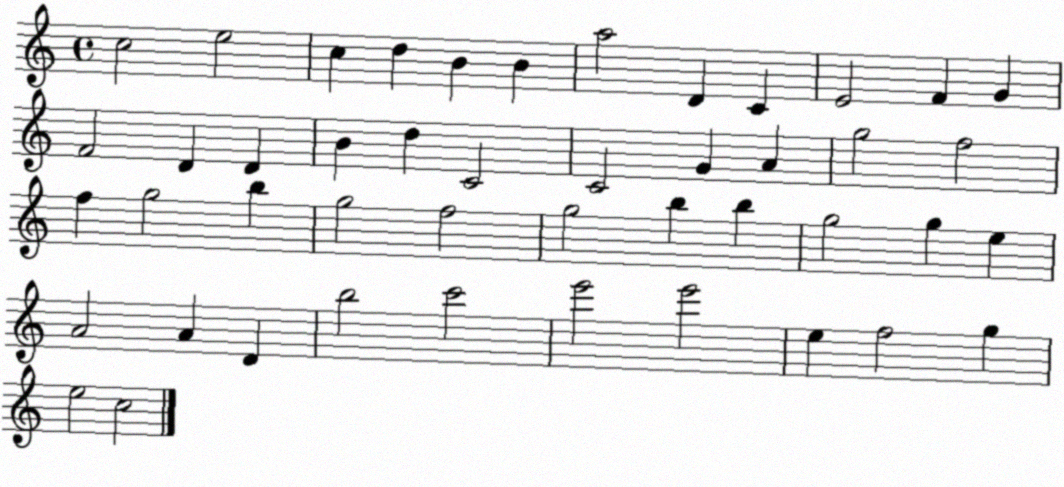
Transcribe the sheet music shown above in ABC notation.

X:1
T:
M:C
L:1/8
K:C
c4 e4 | c2 d2 B2 B2 | a4 D2 C2 | E4 F2 G2 |
F4 D2 D2 | B2 d2 C4 | C4 G2 A2 | g4 f4 |
f2 g4 b2 | g4 f4 | g4 b2 b2 | g4 g2 e2 |
A4 A2 D2 | b4 c'4 | e'4 e'4 | e2 f4 g2 |
e4 c4 |]